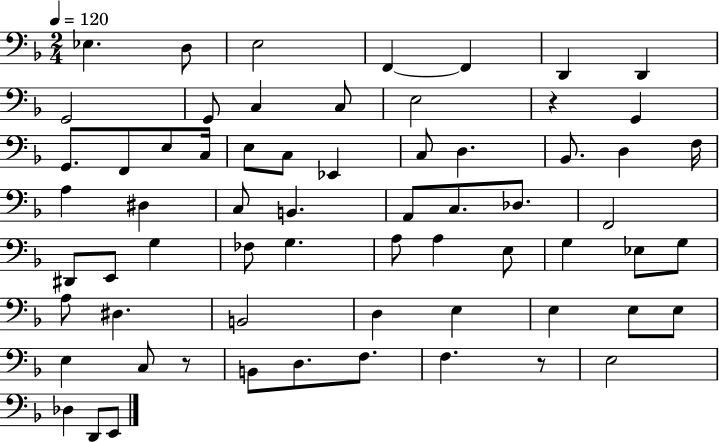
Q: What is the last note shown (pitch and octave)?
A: E2